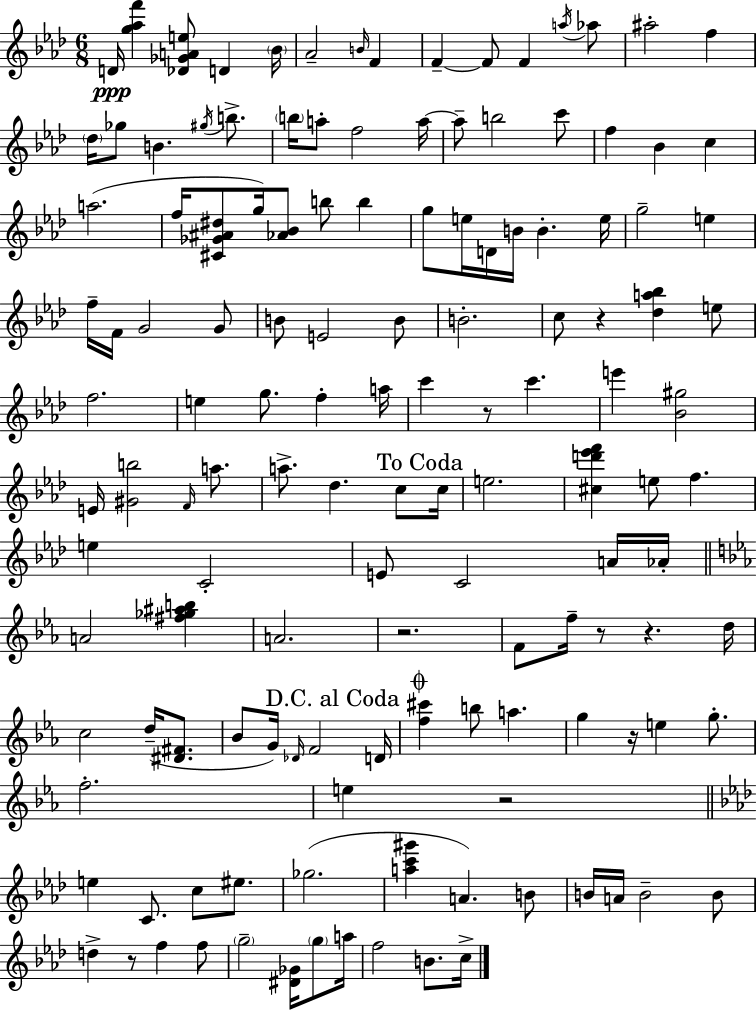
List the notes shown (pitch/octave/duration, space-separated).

D4/s [G5,Ab5,F6]/q [Db4,Gb4,A4,E5]/e D4/q Bb4/s Ab4/h {B4/s} F4/q F4/q F4/e F4/q {A5/s} Ab5/e A#5/h F5/q Db5/s Gb5/e B4/q. {G#5/s} B5/e. B5/s A5/e F5/h A5/s A5/e B5/h C6/e F5/q Bb4/q C5/q A5/h. F5/s [C#4,Gb4,A#4,D#5]/e G5/s [Ab4,Bb4]/e B5/e B5/q G5/e E5/s D4/s B4/s B4/q. E5/s G5/h E5/q F5/s F4/s G4/h G4/e B4/e E4/h B4/e B4/h. C5/e R/q [Db5,A5,Bb5]/q E5/e F5/h. E5/q G5/e. F5/q A5/s C6/q R/e C6/q. E6/q [Bb4,G#5]/h E4/s [G#4,B5]/h {F4/s} A5/e. A5/e. Db5/q. C5/e C5/s E5/h. [C#5,D6,Eb6,F6]/q E5/e F5/q. E5/q C4/h E4/e C4/h A4/s Ab4/s A4/h [F#5,Gb5,A#5,B5]/q A4/h. R/h. F4/e F5/s R/e R/q. D5/s C5/h D5/s [D#4,F#4]/e. Bb4/e G4/s {Db4/s} F4/h D4/s [F5,C#6]/q B5/e A5/q. G5/q R/s E5/q G5/e. F5/h. E5/q R/h E5/q C4/e. C5/e E#5/e. Gb5/h. [A5,C6,G#6]/q A4/q. B4/e B4/s A4/s B4/h B4/e D5/q R/e F5/q F5/e G5/h [D#4,Gb4]/s G5/e A5/s F5/h B4/e. C5/s